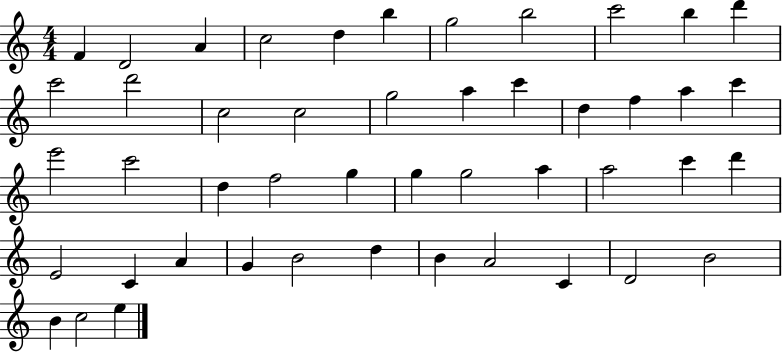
{
  \clef treble
  \numericTimeSignature
  \time 4/4
  \key c \major
  f'4 d'2 a'4 | c''2 d''4 b''4 | g''2 b''2 | c'''2 b''4 d'''4 | \break c'''2 d'''2 | c''2 c''2 | g''2 a''4 c'''4 | d''4 f''4 a''4 c'''4 | \break e'''2 c'''2 | d''4 f''2 g''4 | g''4 g''2 a''4 | a''2 c'''4 d'''4 | \break e'2 c'4 a'4 | g'4 b'2 d''4 | b'4 a'2 c'4 | d'2 b'2 | \break b'4 c''2 e''4 | \bar "|."
}